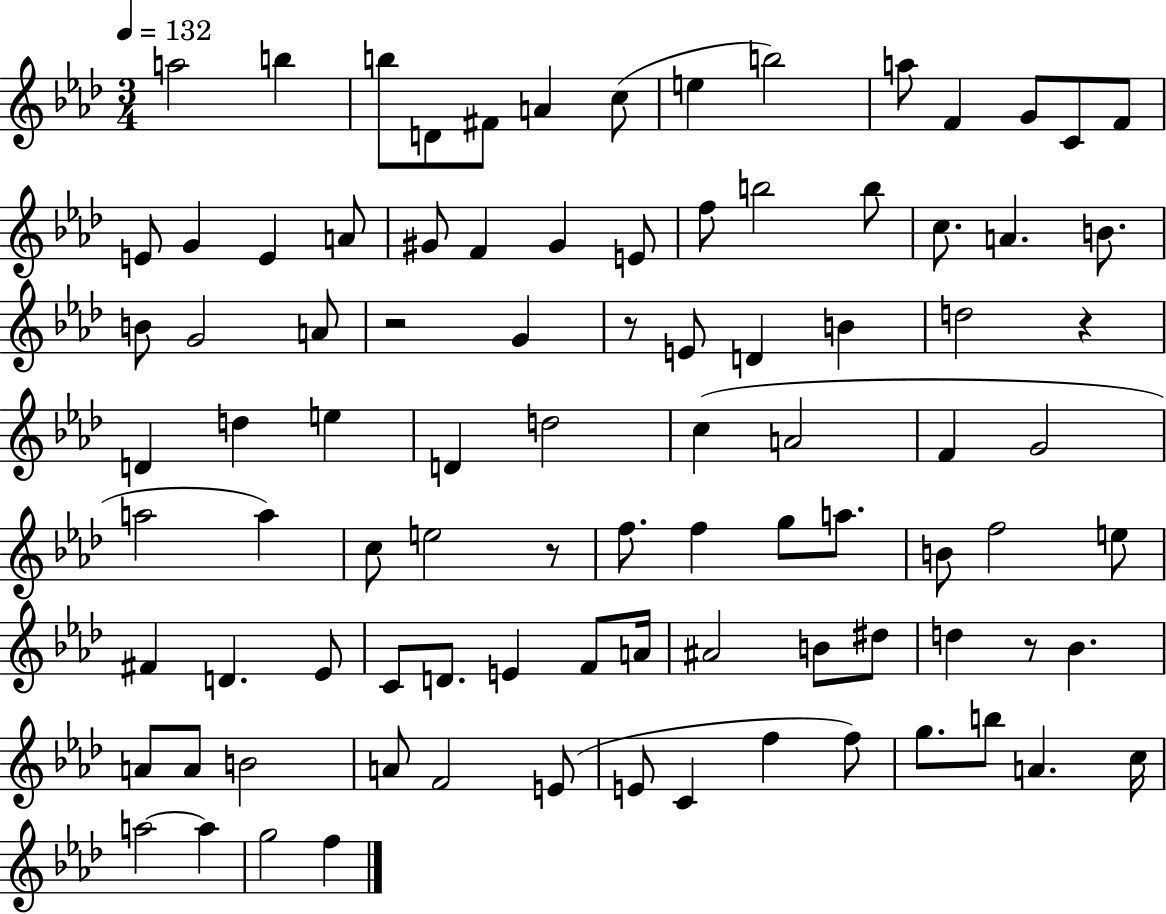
X:1
T:
M:3/4
L:1/8
Q:1/4=132
K:Ab
=a4 =b2 | =b =D ^F =A2 (c | =e2 =b4) | =a F2 G C F |
=E G2 =E2 =A | ^G F2 ^G2 =E | f =b4 =b | c3/2 =A3 =B3/2 |
=B G4 =A | z4 G2 | z =E =D2 =B2 | =d4 z2 |
=D2 =d2 =e2 | =D2 =d4 | (c2 =A4 | F2 G4 |
=a4 =a2) | c =e4 z | f3/2 f2 g =a3/2 | =B f4 =e |
^F2 =D3 E | C =D3/2 =E2 F =A/2 | ^A4 =B ^d | =d2 z B3 |
=A =A =B4 | =A F4 (=E | =E C2 f2 f) | g3/2 =b =A3 c/2 |
=a4- =a2 | g4 f2 |]